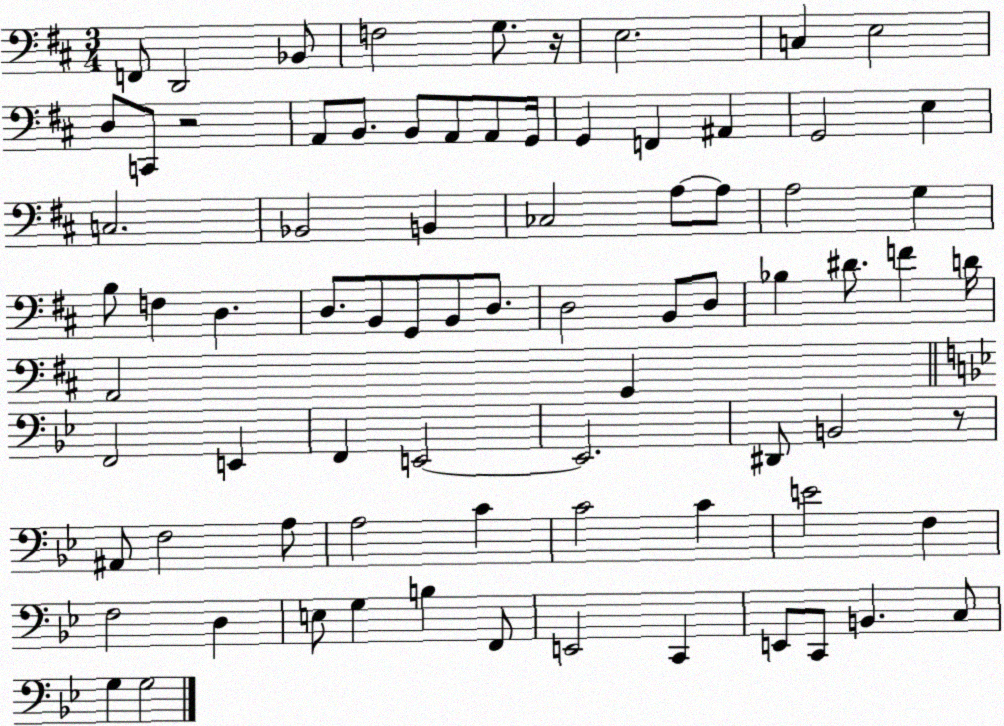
X:1
T:
M:3/4
L:1/8
K:D clef=bass
=F,, D,,4 _B,, | =F,4 G,3/2 z/2 | E,6 | =C,2 E,4 |
D, =C,, z4 | A,, B,,3/2 B,, A,, A,, G,,/2 | G,,2 =F,,2 ^A,,2 | G,,4 E,2 |
=C,6 | _B,,4 =B,,2 | _C,4 A,- A, | A,4 G,2 |
B, =F,2 D,3 | D,3/2 B,, G,, B,, D,3/2 | D,4 B,, D, | _B,2 ^D3/2 =F2 =D/2 |
A,,4 G,,2 ||
K:Bb clef=bass
F,,4 =E,,2 | F,,2 =E,,4- | =E,,6 | ^D,, =B,,4 z |
^A,, F,4 =A, | A,4 C2 | C4 C2 | =E4 F,2 |
F,4 D,2 | =E, G,2 =B,2 F,, | =E,,4 C,,2 | =E,, C,, =B,,3 C, |
G,2 G,4 |]